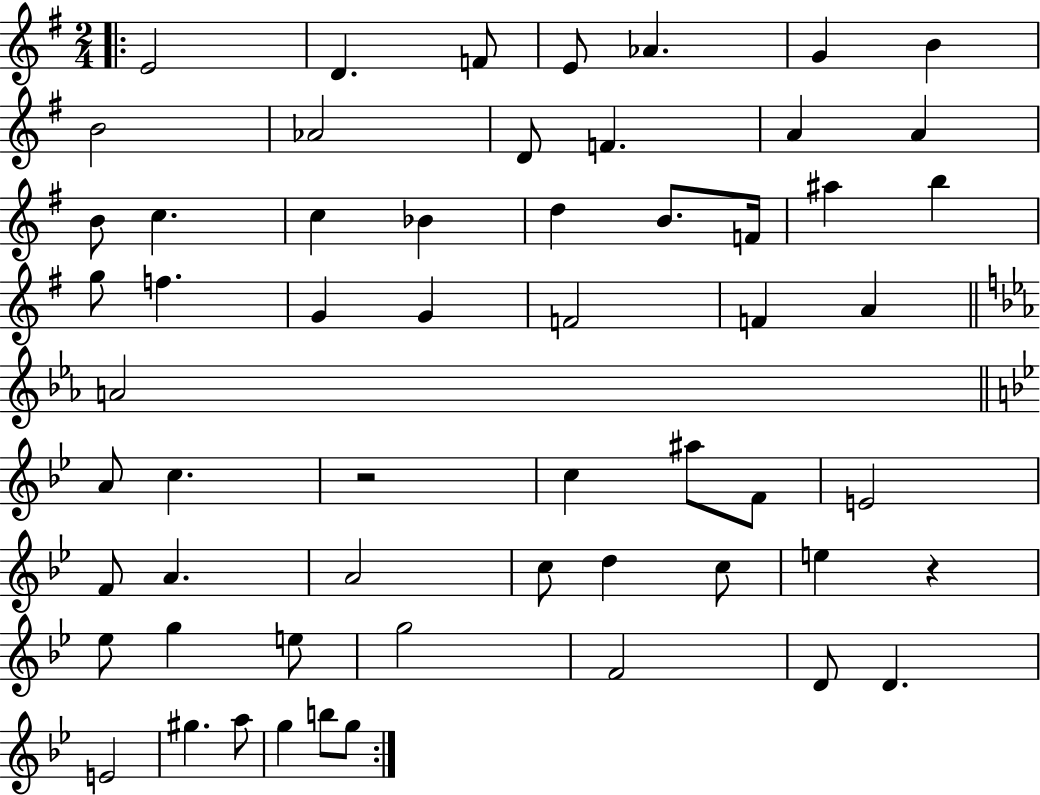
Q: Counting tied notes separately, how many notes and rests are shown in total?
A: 58